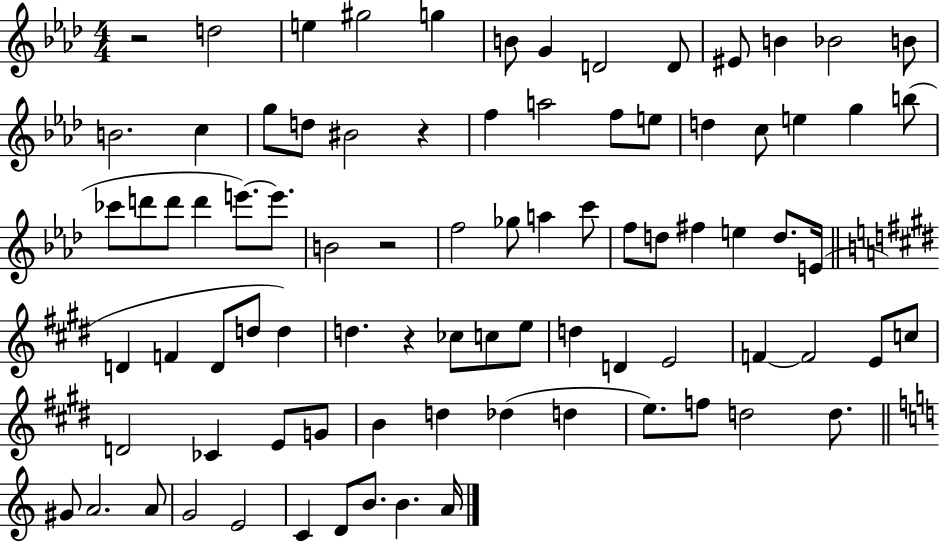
X:1
T:
M:4/4
L:1/8
K:Ab
z4 =d4 | =e2 ^g4 =g2 | =B G2 =D4 =D | ^E =B2 _B4 =B |
=B6 c2 | g =d ^B4 z2 | f2 =a4 f =e | =d2 c =e2 g2 (=b |
_c' =d' =d' =d'2 =e'3/2-) =e'3/2 | =B4 z4 | f4 _g =a2 c' | f =d ^f2 =e2 =d3/2 (=E/2 ||
K:E
=D2 =F2 =D =d =d2) | =d3 z2 _c =c e | =d2 =D2 E4 | =F2- =F4 E =c |
=D4 _C2 E =G | B2 =d2 (_d2 =d2 | e3/2) =f =d4 =d3/2 ||
K:Am
^G A6 A | G4 E4 | C2 D B3/2 B3 A/2 |]